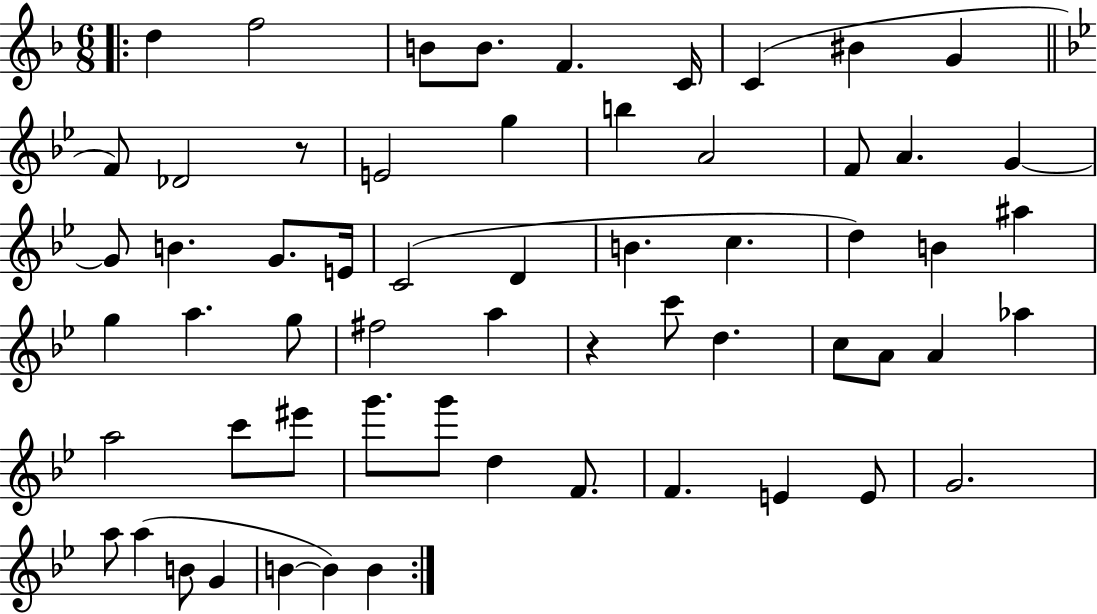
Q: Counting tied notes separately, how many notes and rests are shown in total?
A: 60